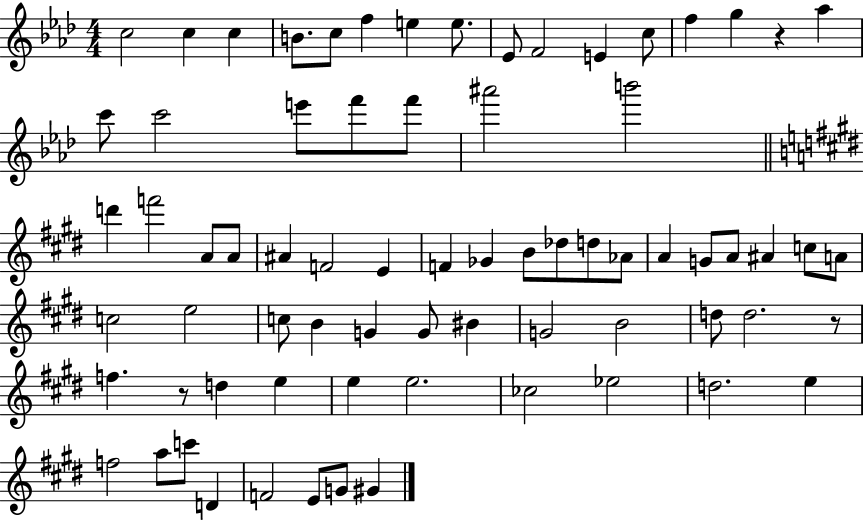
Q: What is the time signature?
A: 4/4